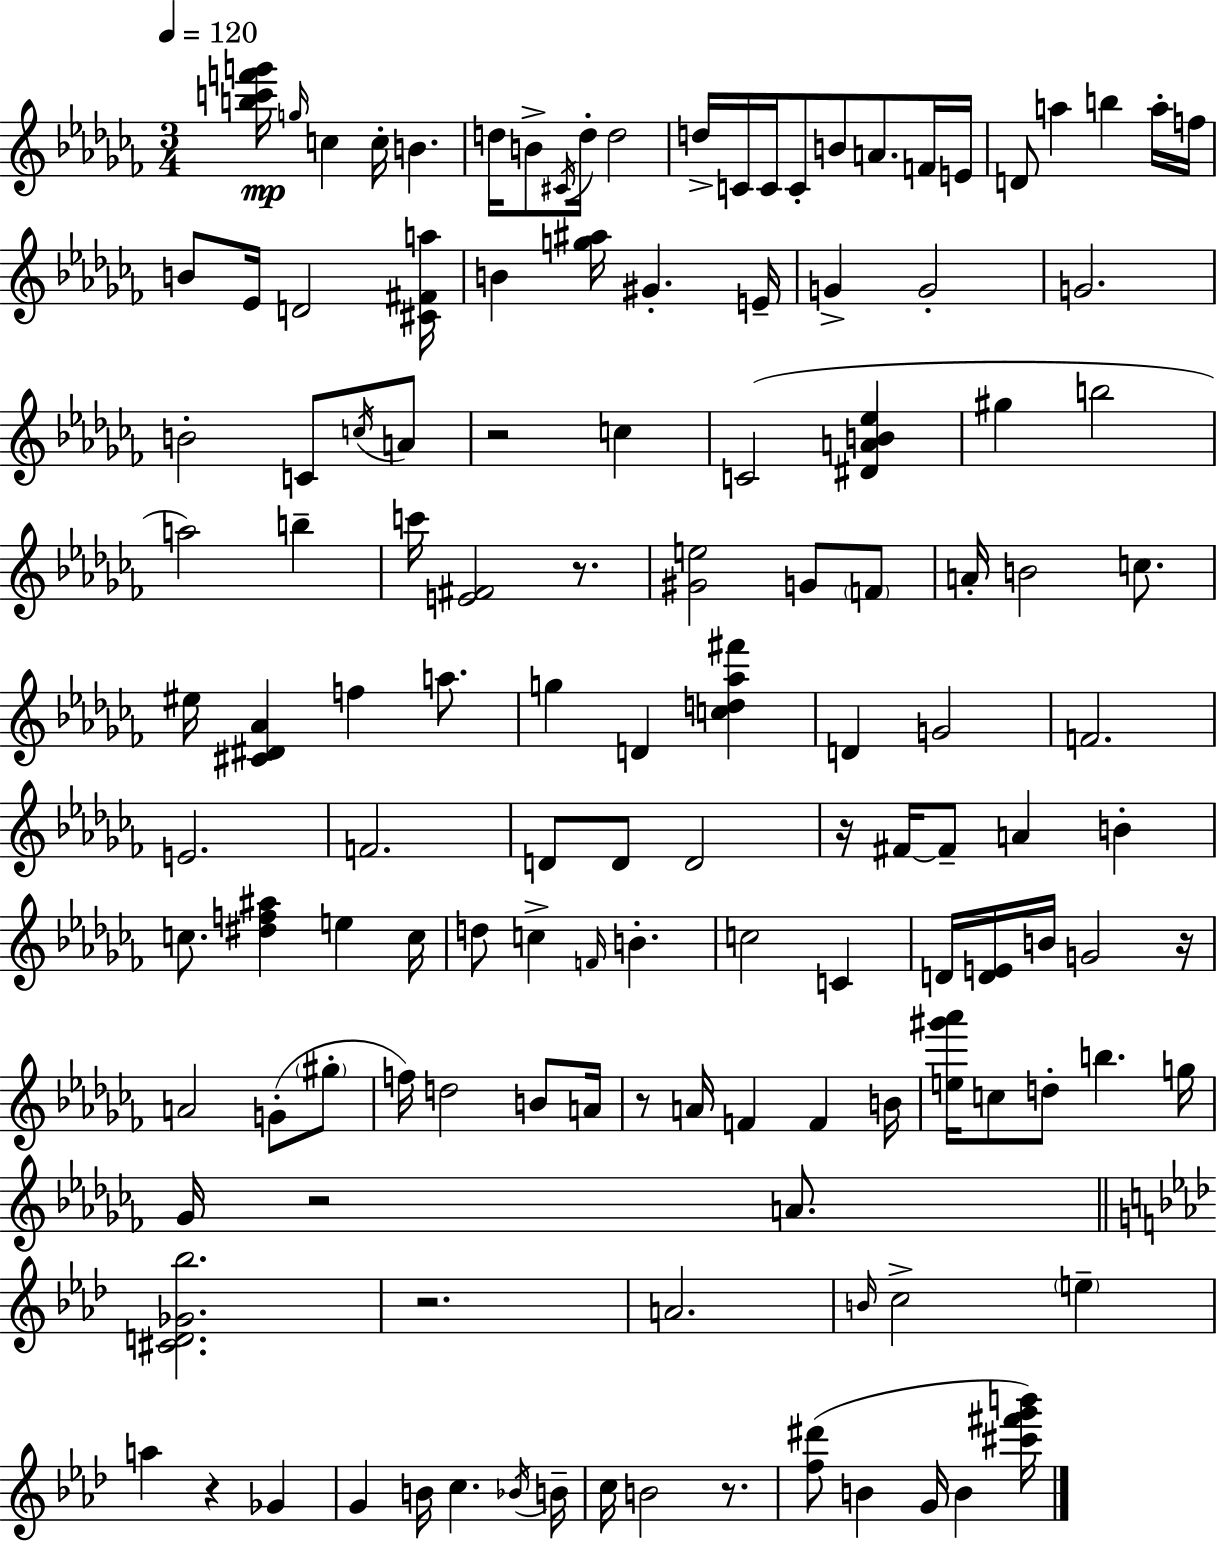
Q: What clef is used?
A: treble